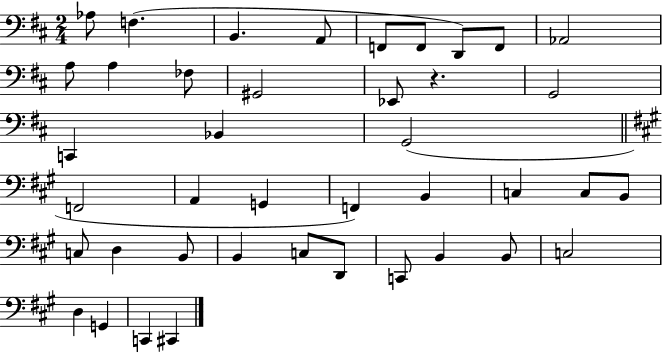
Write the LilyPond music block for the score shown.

{
  \clef bass
  \numericTimeSignature
  \time 2/4
  \key d \major
  aes8 f4.( | b,4. a,8 | f,8 f,8 d,8) f,8 | aes,2 | \break a8 a4 fes8 | gis,2 | ees,8 r4. | g,2 | \break c,4 bes,4 | g,2( | \bar "||" \break \key a \major f,2 | a,4 g,4 | f,4) b,4 | c4 c8 b,8 | \break c8 d4 b,8 | b,4 c8 d,8 | c,8 b,4 b,8 | c2 | \break d4 g,4 | c,4 cis,4 | \bar "|."
}